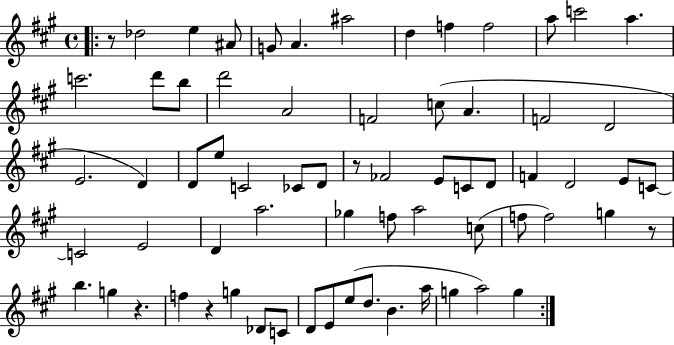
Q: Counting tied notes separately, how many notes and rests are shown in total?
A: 68